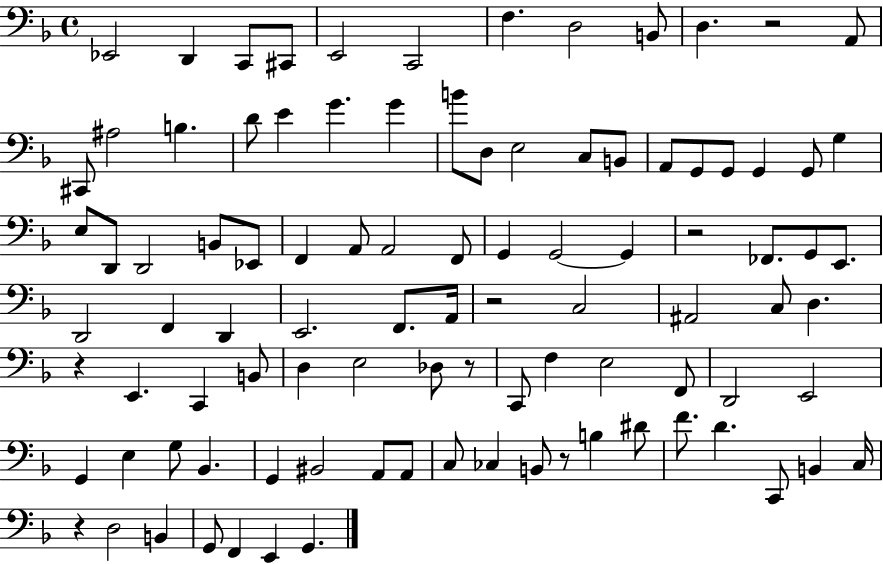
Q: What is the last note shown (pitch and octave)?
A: G2